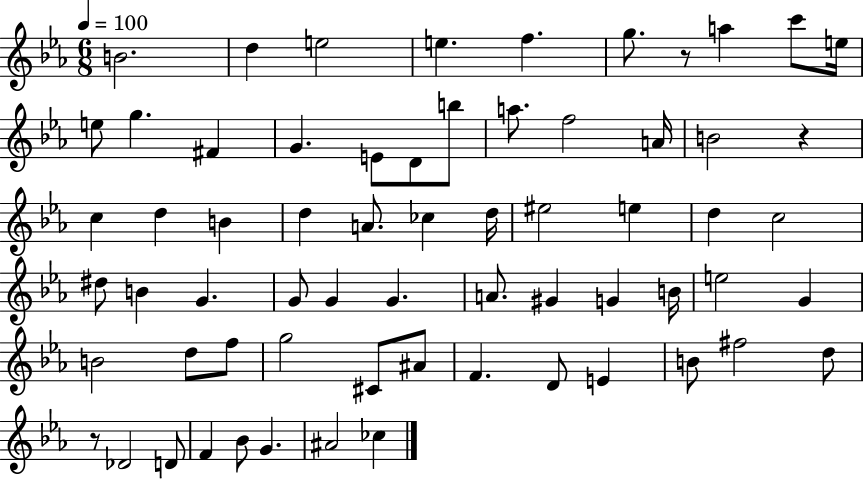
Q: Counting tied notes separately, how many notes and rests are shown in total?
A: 65